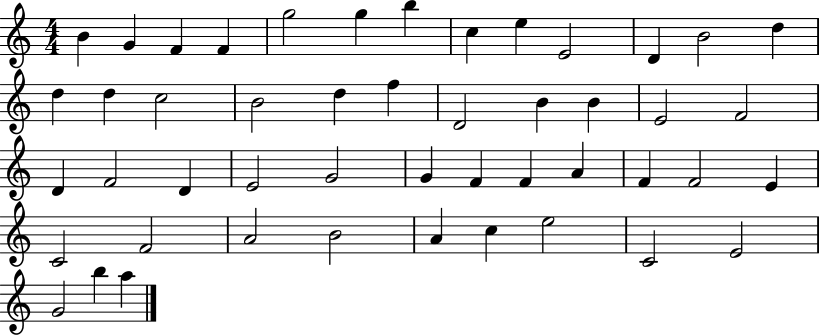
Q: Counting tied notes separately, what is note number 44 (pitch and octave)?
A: C4